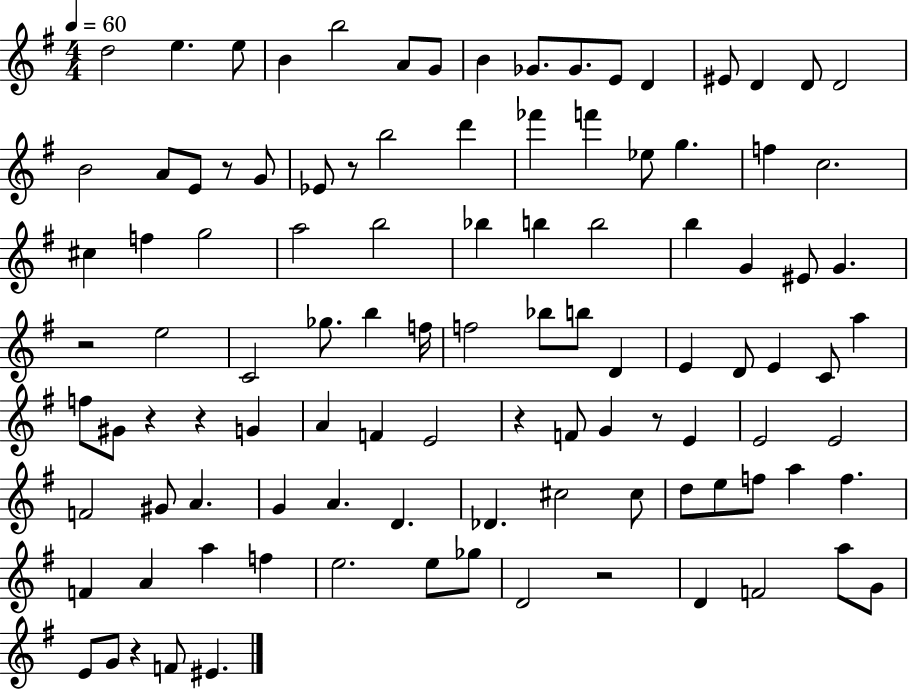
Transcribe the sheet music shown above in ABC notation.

X:1
T:
M:4/4
L:1/8
Q:1/4=60
K:G
d4 e3 e | B2 b4 A G | B2 _G3/2 _G3/2 E D2 | ^E D2 D D4 |
B4 A E z G | _E z b4 d'2 | _f'2 =f'2 _e g3 | =f2 c6 |
^c2 =f2 g4 | a4 b4 | _b2 =b2 =b4 | b2 G2 ^E G3 |
z4 e4 | C4 _g3/2 b2 =f/2 | =f4 _b =b D2 | E2 D E2 C a2 |
=f ^G z2 z2 =G2 | A2 =F2 E4 | z2 =F G2 z E2 | E4 E4 |
=F4 ^G A3 | G2 A3 D3 | _D3 ^c4 ^c | d e =f a2 =f3 |
=F2 A2 a2 =f2 | e6 e _g | D4 z4 | D2 =F4 a G |
E G z2 =F ^E3 |]